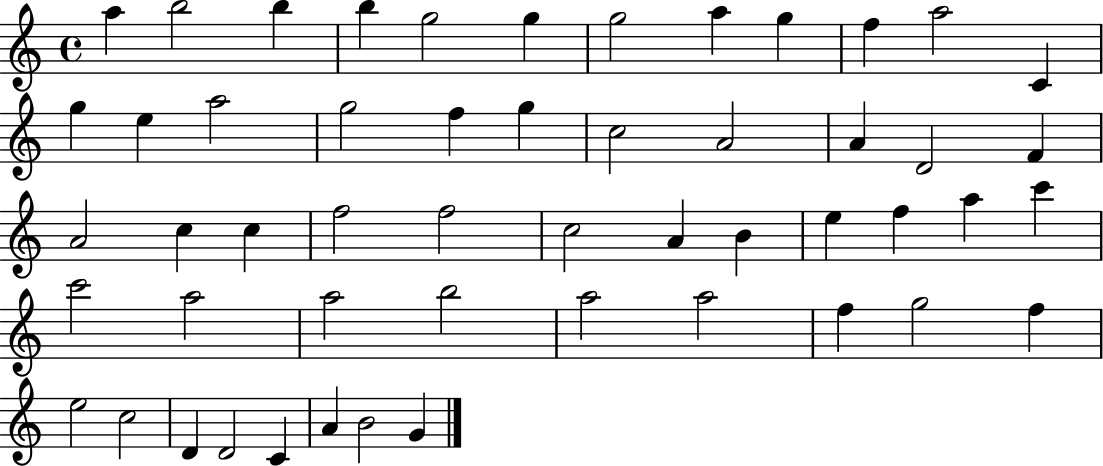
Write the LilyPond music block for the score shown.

{
  \clef treble
  \time 4/4
  \defaultTimeSignature
  \key c \major
  a''4 b''2 b''4 | b''4 g''2 g''4 | g''2 a''4 g''4 | f''4 a''2 c'4 | \break g''4 e''4 a''2 | g''2 f''4 g''4 | c''2 a'2 | a'4 d'2 f'4 | \break a'2 c''4 c''4 | f''2 f''2 | c''2 a'4 b'4 | e''4 f''4 a''4 c'''4 | \break c'''2 a''2 | a''2 b''2 | a''2 a''2 | f''4 g''2 f''4 | \break e''2 c''2 | d'4 d'2 c'4 | a'4 b'2 g'4 | \bar "|."
}